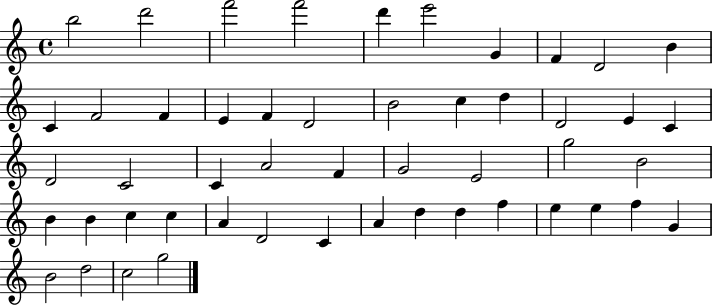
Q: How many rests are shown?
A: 0